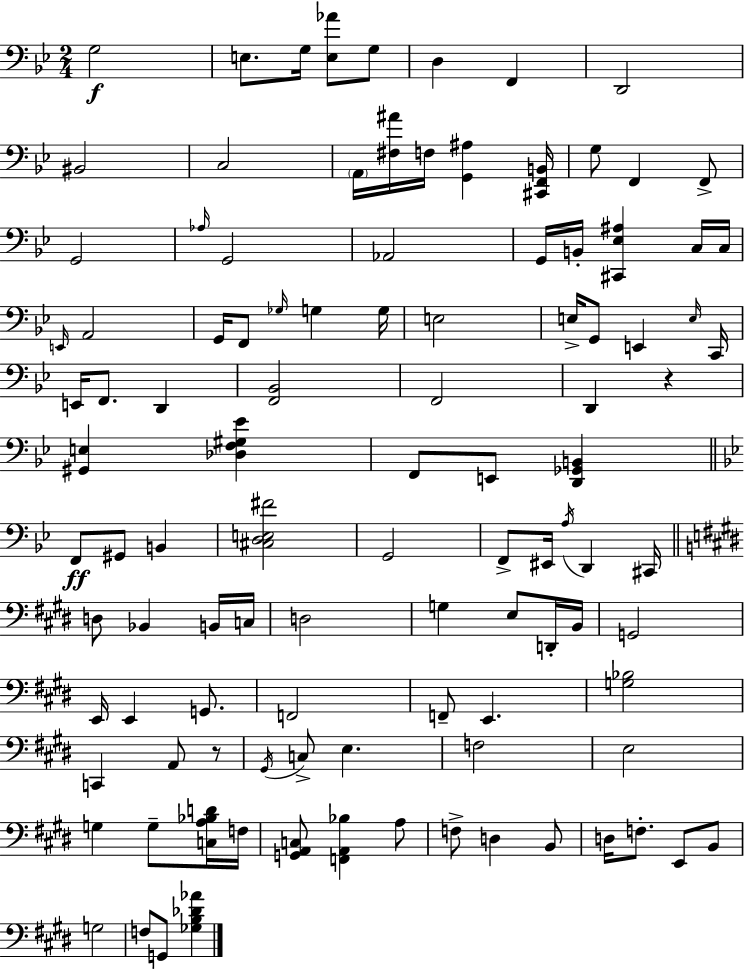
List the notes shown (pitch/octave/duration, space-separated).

G3/h E3/e. G3/s [E3,Ab4]/e G3/e D3/q F2/q D2/h B#2/h C3/h A2/s [F#3,A#4]/s F3/s [G2,A#3]/q [C#2,F2,B2]/s G3/e F2/q F2/e G2/h {Ab3/s} G2/h Ab2/h G2/s B2/s [C#2,Eb3,A#3]/q C3/s C3/s {E2/s} A2/h G2/s F2/e {Gb3/s} G3/q G3/s E3/h E3/s G2/e E2/q {E3/s} C2/s E2/s F2/e. D2/q [F2,Bb2]/h F2/h D2/q R/q [G#2,E3]/q [Db3,F3,G#3,Eb4]/q F2/e E2/e [D2,Gb2,B2]/q F2/e G#2/e B2/q [C#3,D3,E3,F#4]/h G2/h F2/e E#2/s {A3/s} D2/q C#2/s D3/e Bb2/q B2/s C3/s D3/h G3/q E3/e D2/s B2/s G2/h E2/s E2/q G2/e. F2/h F2/e E2/q. [G3,Bb3]/h C2/q A2/e R/e {G#2/s} C3/e E3/q. F3/h E3/h G3/q G3/e [C3,A3,Bb3,D4]/s F3/s [G2,A2,C3]/e [F2,A2,Bb3]/q A3/e F3/e D3/q B2/e D3/s F3/e. E2/e B2/e G3/h F3/e G2/e [Gb3,B3,Db4,Ab4]/q